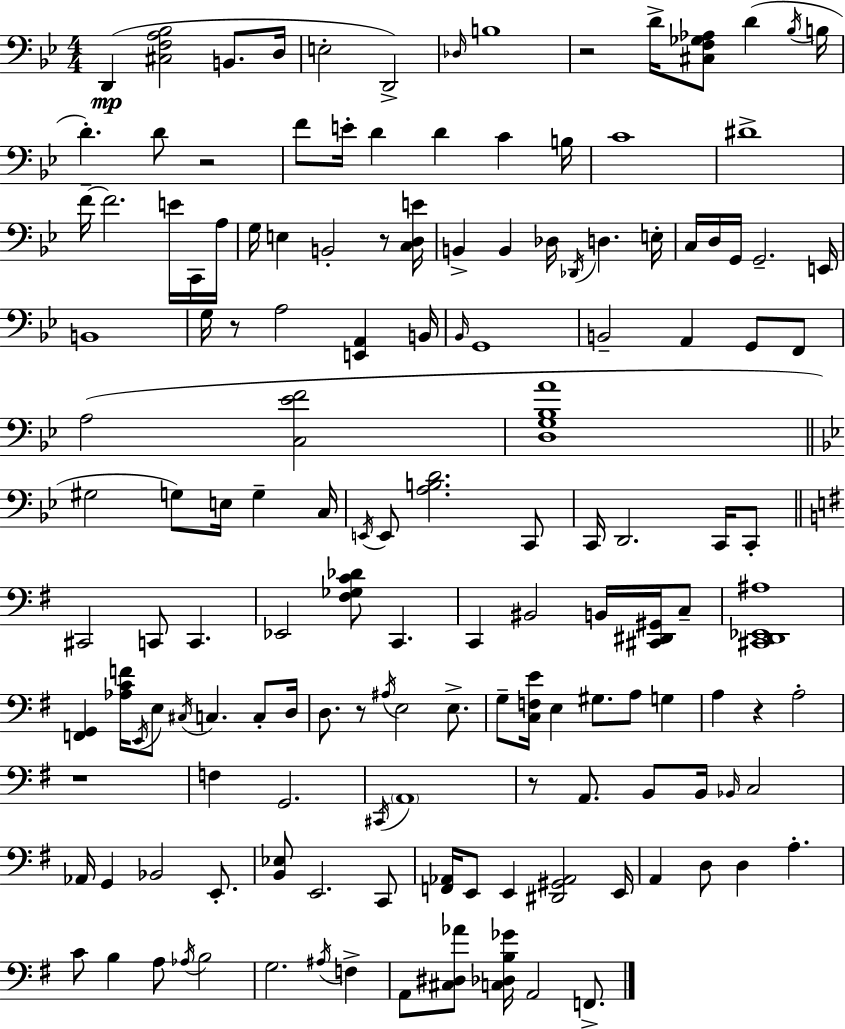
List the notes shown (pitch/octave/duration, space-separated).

D2/q [C#3,F3,A3,Bb3]/h B2/e. D3/s E3/h D2/h {Db3/s} B3/w R/h D4/s [C#3,F3,Gb3,Ab3]/e D4/q {Bb3/s} B3/s D4/q. D4/e R/h F4/e E4/s D4/q D4/q C4/q B3/s C4/w D#4/w F4/s F4/h. E4/s C2/s A3/s G3/s E3/q B2/h R/e [C3,D3,E4]/s B2/q B2/q Db3/s {Db2/s} D3/q. E3/s C3/s D3/s G2/s G2/h. E2/s B2/w G3/s R/e A3/h [E2,A2]/q B2/s {Bb2/s} G2/w B2/h A2/q G2/e F2/e A3/h [C3,Eb4,F4]/h [D3,G3,Bb3,A4]/w G#3/h G3/e E3/s G3/q C3/s {E2/s} E2/e [A3,B3,D4]/h. C2/e C2/s D2/h. C2/s C2/e C#2/h C2/e C2/q. Eb2/h [F#3,Gb3,C4,Db4]/e C2/q. C2/q B#2/h B2/s [C#2,D#2,G#2]/s C3/e [C#2,D2,Eb2,A#3]/w [F2,G2]/q [Ab3,C4,F4]/s {E2/s} E3/e {C#3/s} C3/q. C3/e D3/s D3/e. R/e {A#3/s} E3/h E3/e. G3/e [C3,F3,E4]/s E3/q G#3/e. A3/e G3/q A3/q R/q A3/h R/w F3/q G2/h. {C#2/s} A2/w R/e A2/e. B2/e B2/s {Bb2/s} C3/h Ab2/s G2/q Bb2/h E2/e. [B2,Eb3]/e E2/h. C2/e [F2,Ab2]/s E2/e E2/q [D#2,G#2,Ab2]/h E2/s A2/q D3/e D3/q A3/q. C4/e B3/q A3/e {Ab3/s} B3/h G3/h. {A#3/s} F3/q A2/e [C#3,D#3,Ab4]/e [C3,Db3,B3,Gb4]/s A2/h F2/e.